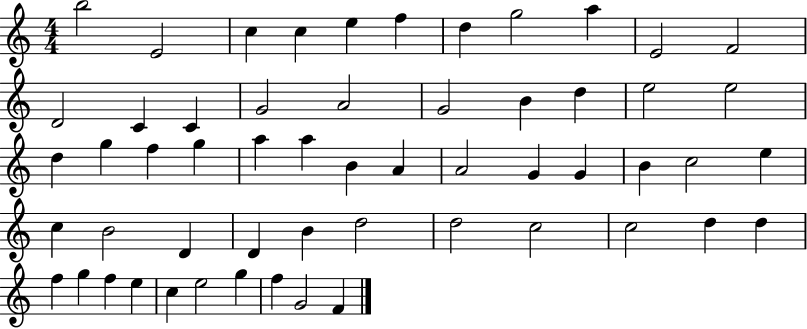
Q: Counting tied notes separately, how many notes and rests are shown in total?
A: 56